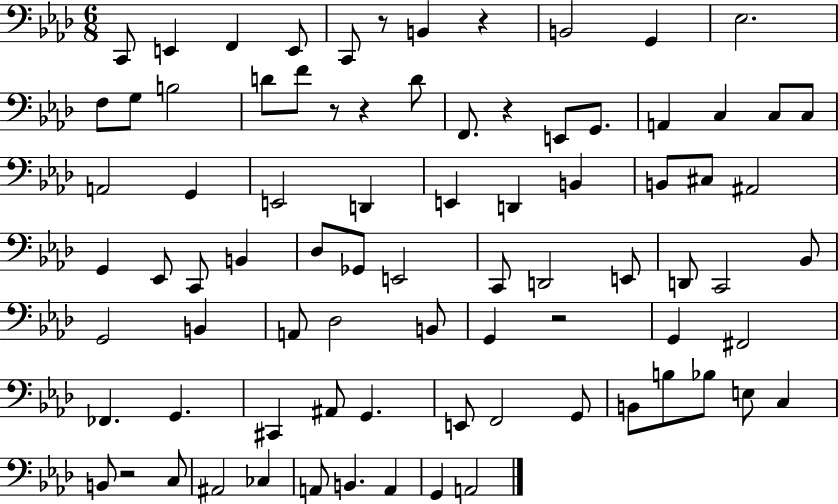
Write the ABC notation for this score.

X:1
T:
M:6/8
L:1/8
K:Ab clef=bass
C,, =E,,2 F,,2 =E,, | C,, z =B,,2 z2 | =B,,4 G,,2 | E,6 |
F, G, =B,4 | =D F z z2 =D | F,,3/2 z2 =E,, G,,3/2 | =A,,2 C,2 C, C, |
=A,,4 G,,2 | =E,,4 =D,,2 | =E,,2 =D,,2 =B,,2 | =B,, ^C, ^A,,4 |
G,,2 E,, C,, =B,,2 | D, _G,, =E,,4 | C,, =D,,4 =E,, | =D,, C,,4 B,, |
G,,4 =B,,2 | =A,, D,4 =B,, | G,,2 z4 | G,,2 ^F,,4 |
_F,,3 G,,3 | ^C,,2 ^A,, G,,3 | =E,, F,,4 G,, | =B,, =B, _B, =E, C,2 |
=B,, z4 C, | ^A,,4 _C,2 | =A,, =B,,3 =A,,2 | G,,2 =A,,4 |]